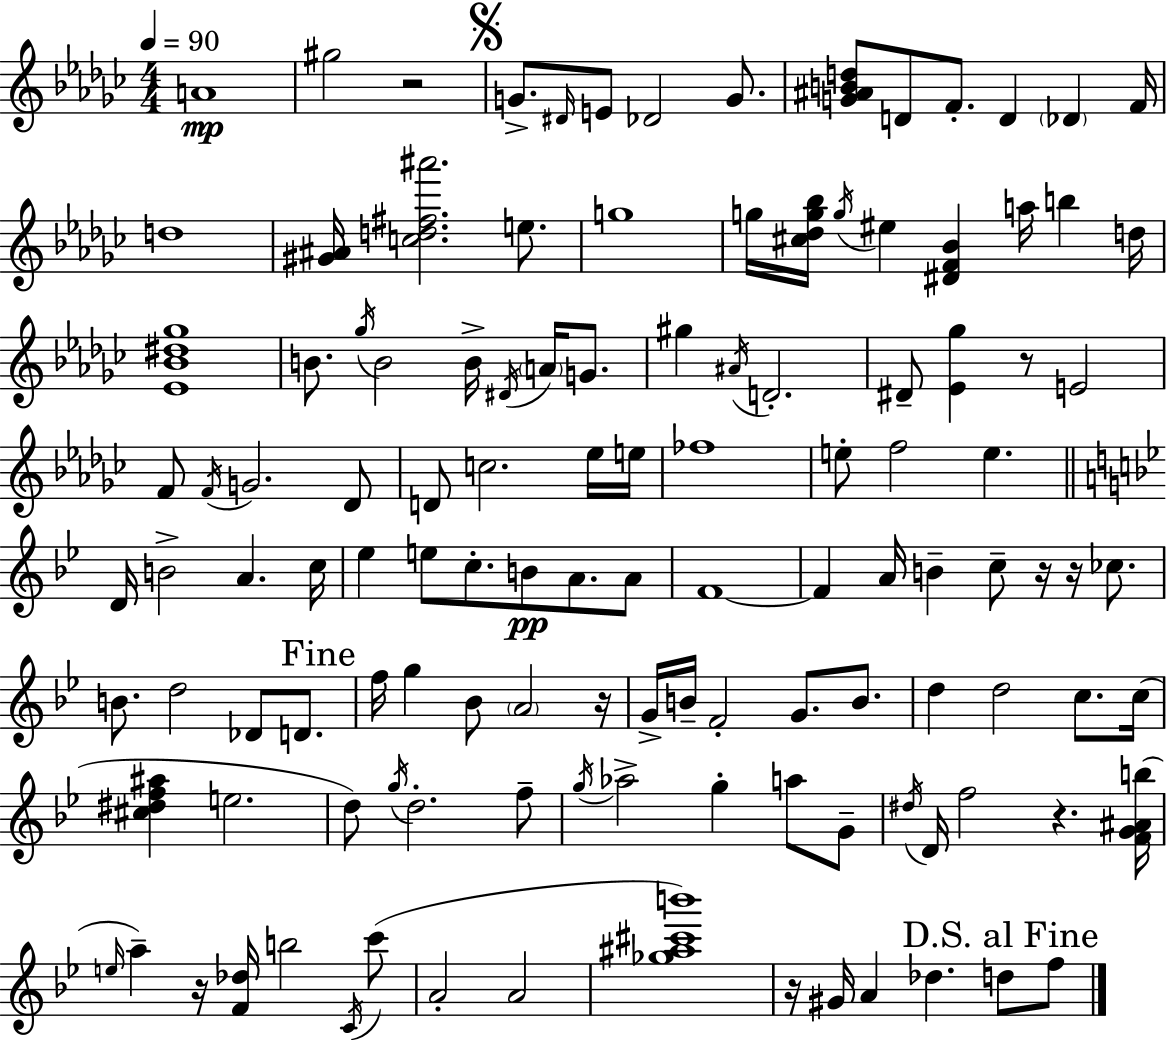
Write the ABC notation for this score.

X:1
T:
M:4/4
L:1/8
Q:1/4=90
K:Ebm
!mp!=A8 | ^g4 z4 !segno!| !accent!=G3/2 {^D/2} =E _D4 =G3/2 | [=G^A=B=d] =D .F3/2 =D2 _D2 F/2 |
=d8 | [^G^A]/2 [=c=d^f^a']6 =e3/2 | =g8 | =g/2 [^cd=gb]/2 {/=g/2} ^e2 [^DFB]2 =a/2 =b2 =d/2 |
[EB^dg]8 | =B3/2 {/g/2} =B4 !accent!=B/2 {/^D/2} =A/2 =G3/2 | ^g2 {/^A/2} .=D6 | !tenuto!^D [Eg]2 z =E4 |
F {/F/2} =G6 D | =D =c6 e/2 =e/2 | _f8 | .=e f4 =e3 ||
K:Bb
D/2 !accent!=B4 A3 c/2 | e2 =e .c3/2 !pp!=B A3/2 A | F8- | F2 A/2 !tenuto!=B2 !tenuto!c z/2 z/2 _c3/2 |
=B3/2 d4 _D =D3/2 "^Fine"| f/2 g2 B A4 z/2 | !accent!G/2 !tenuto!=B/2 .F4 G3/2 =B3/2 | d2 d4 c3/2 (c/2 |
[^c^df^a]2 =e6 | d) {/g/2} .d6 !tenuto!f | {/g/2} !accent!_a4 .g2 =a !tenuto!G | {/^d/2} =D/2 f4 z3 ([FG^A=b]/2 |
{=e/2} !tenuto!a2) z/2 [F_d]/2 =b4 {/C/2} (c' | .A4 A4 | [_g^a^c'=b']8) | z/2 ^G/2 A2 _d3 =d f "^D.S. al Fine"|]